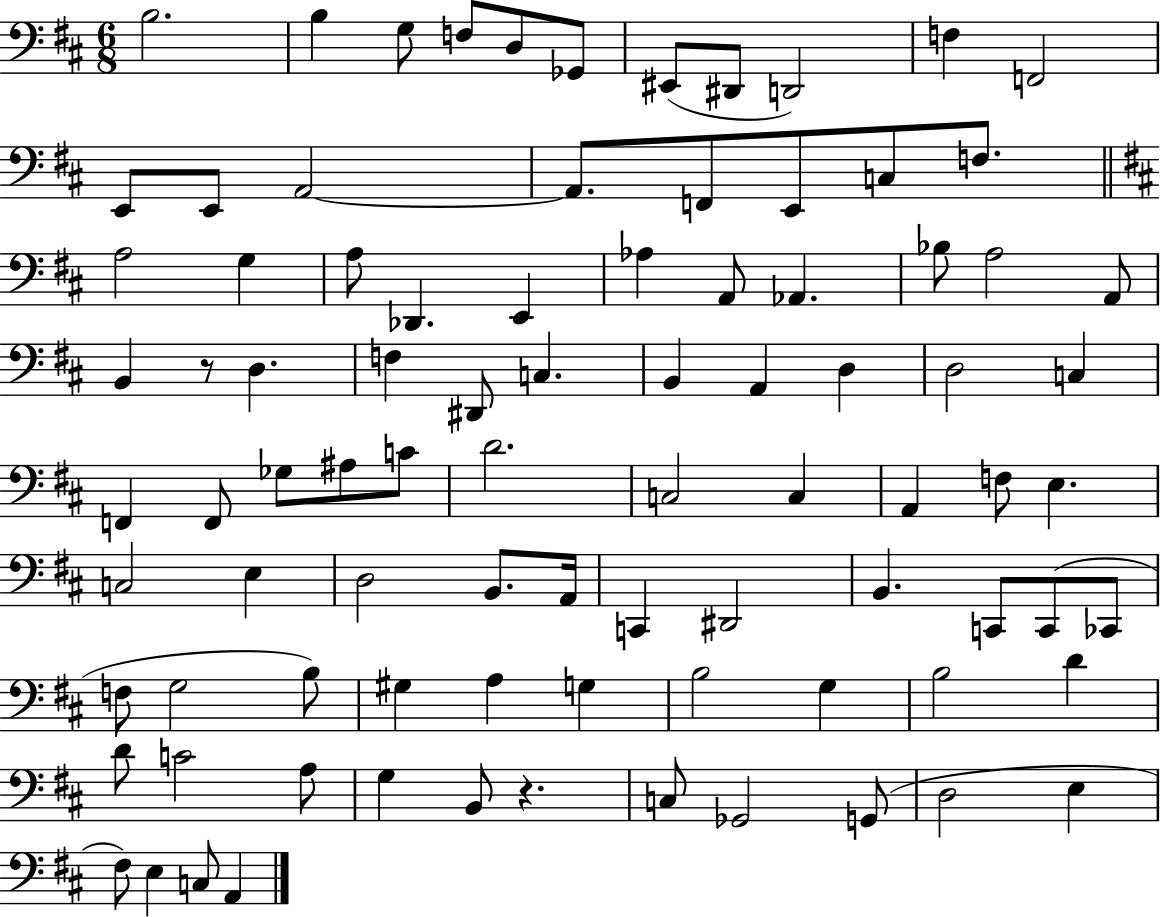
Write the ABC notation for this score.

X:1
T:
M:6/8
L:1/8
K:D clef=bass
B,6 | B,2 G, =F, D, _G,, | (^E,, ^D,, =D,,4) | =F,2 =F,,4 |
E,, E,, A,,4- | A,,3/2 =F,, E,, =C, =F,3/2 ||
K:D clef=bass
A,4 G,2 | A, _D,,3 E,,2 | _A,2 =A,, _A,,3 | _B, A,4 A,, |
B,,2 z D,3 | =F,2 ^D,, =C,3 | B,,2 A,,2 D,2 | D,4 =C,2 |
=F,,2 =F,, _G, ^A, =C | D6 | =C,4 =C,2 | A,,2 =F, E,3 |
=C,4 E,2 | D,4 B,,3/2 A,,/2 | =C,,2 ^D,,4 | B,,3 =C,, (=C,, _C,, |
=F, G,4 B,) | ^G,2 A,2 =G,2 | B,4 G,2 | B,4 D2 |
D =C4 A, | G,2 B,, z3 | =C, _G,,4 (=G,, | D,4 E,2 |
F,) E,2 =C, A,,2 |]